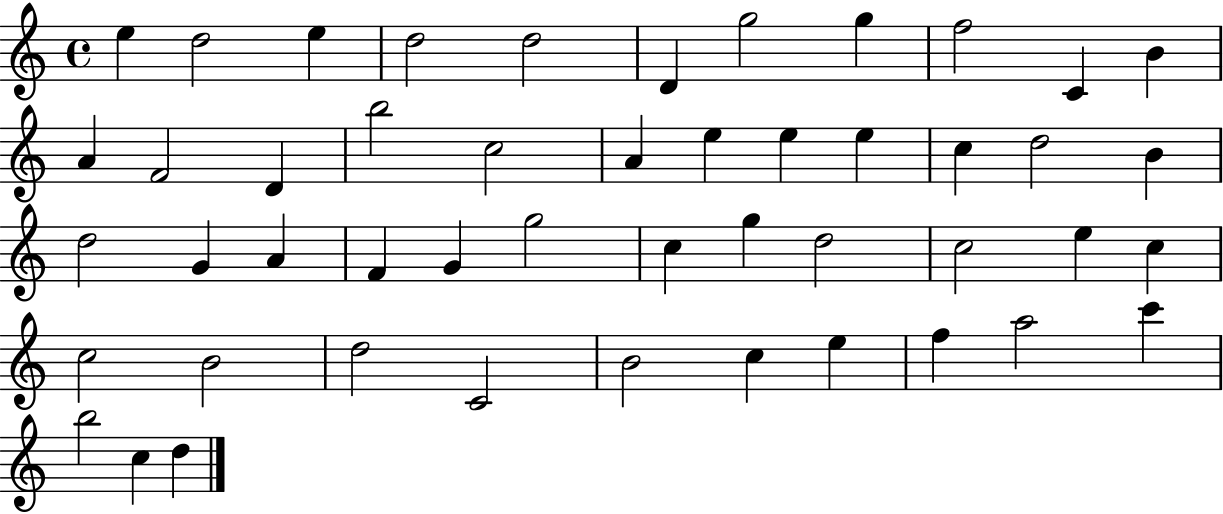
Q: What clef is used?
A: treble